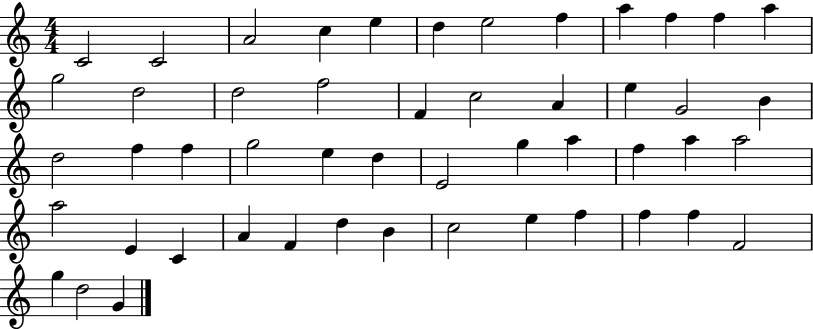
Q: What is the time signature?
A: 4/4